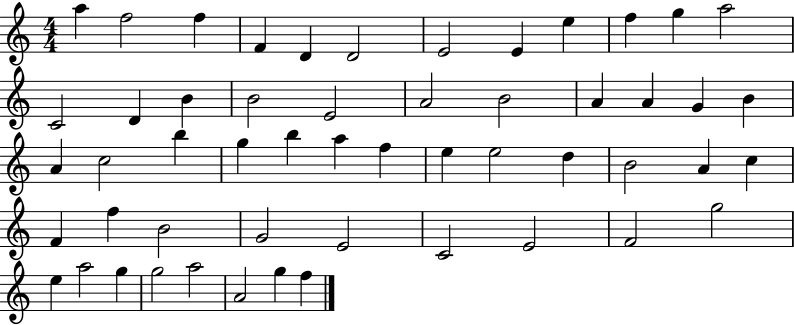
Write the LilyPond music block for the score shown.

{
  \clef treble
  \numericTimeSignature
  \time 4/4
  \key c \major
  a''4 f''2 f''4 | f'4 d'4 d'2 | e'2 e'4 e''4 | f''4 g''4 a''2 | \break c'2 d'4 b'4 | b'2 e'2 | a'2 b'2 | a'4 a'4 g'4 b'4 | \break a'4 c''2 b''4 | g''4 b''4 a''4 f''4 | e''4 e''2 d''4 | b'2 a'4 c''4 | \break f'4 f''4 b'2 | g'2 e'2 | c'2 e'2 | f'2 g''2 | \break e''4 a''2 g''4 | g''2 a''2 | a'2 g''4 f''4 | \bar "|."
}